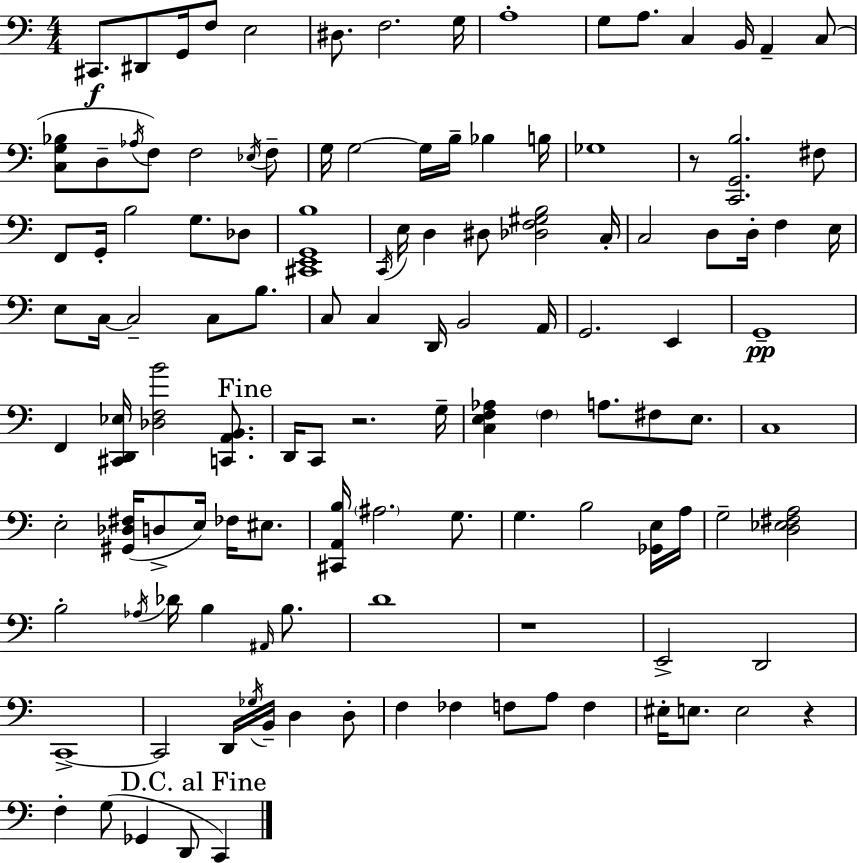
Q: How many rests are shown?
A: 4